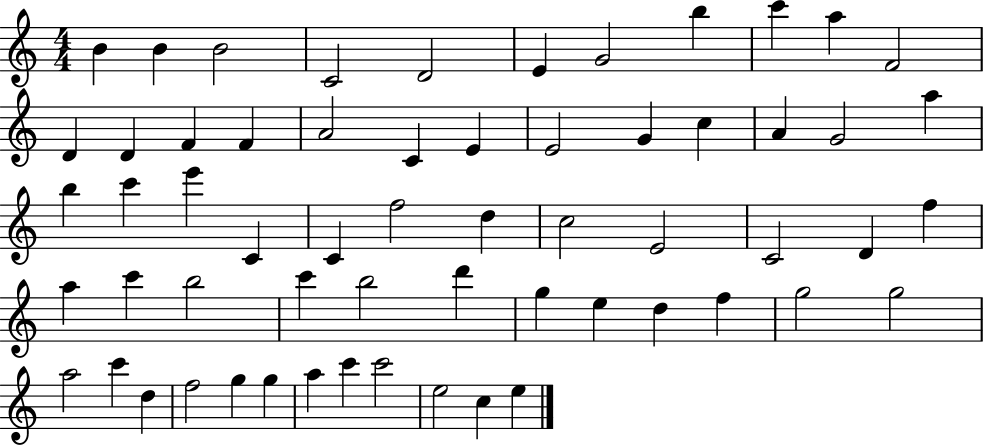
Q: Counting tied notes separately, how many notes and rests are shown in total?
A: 60